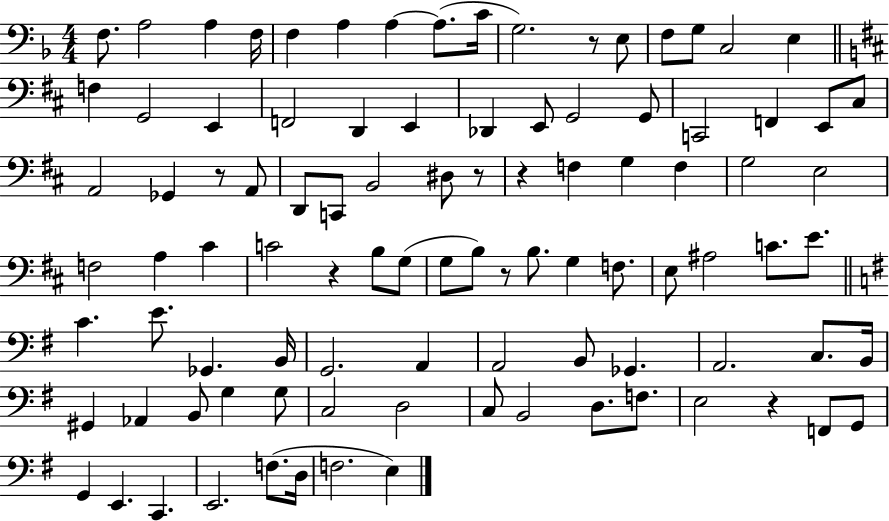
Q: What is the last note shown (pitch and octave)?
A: E3